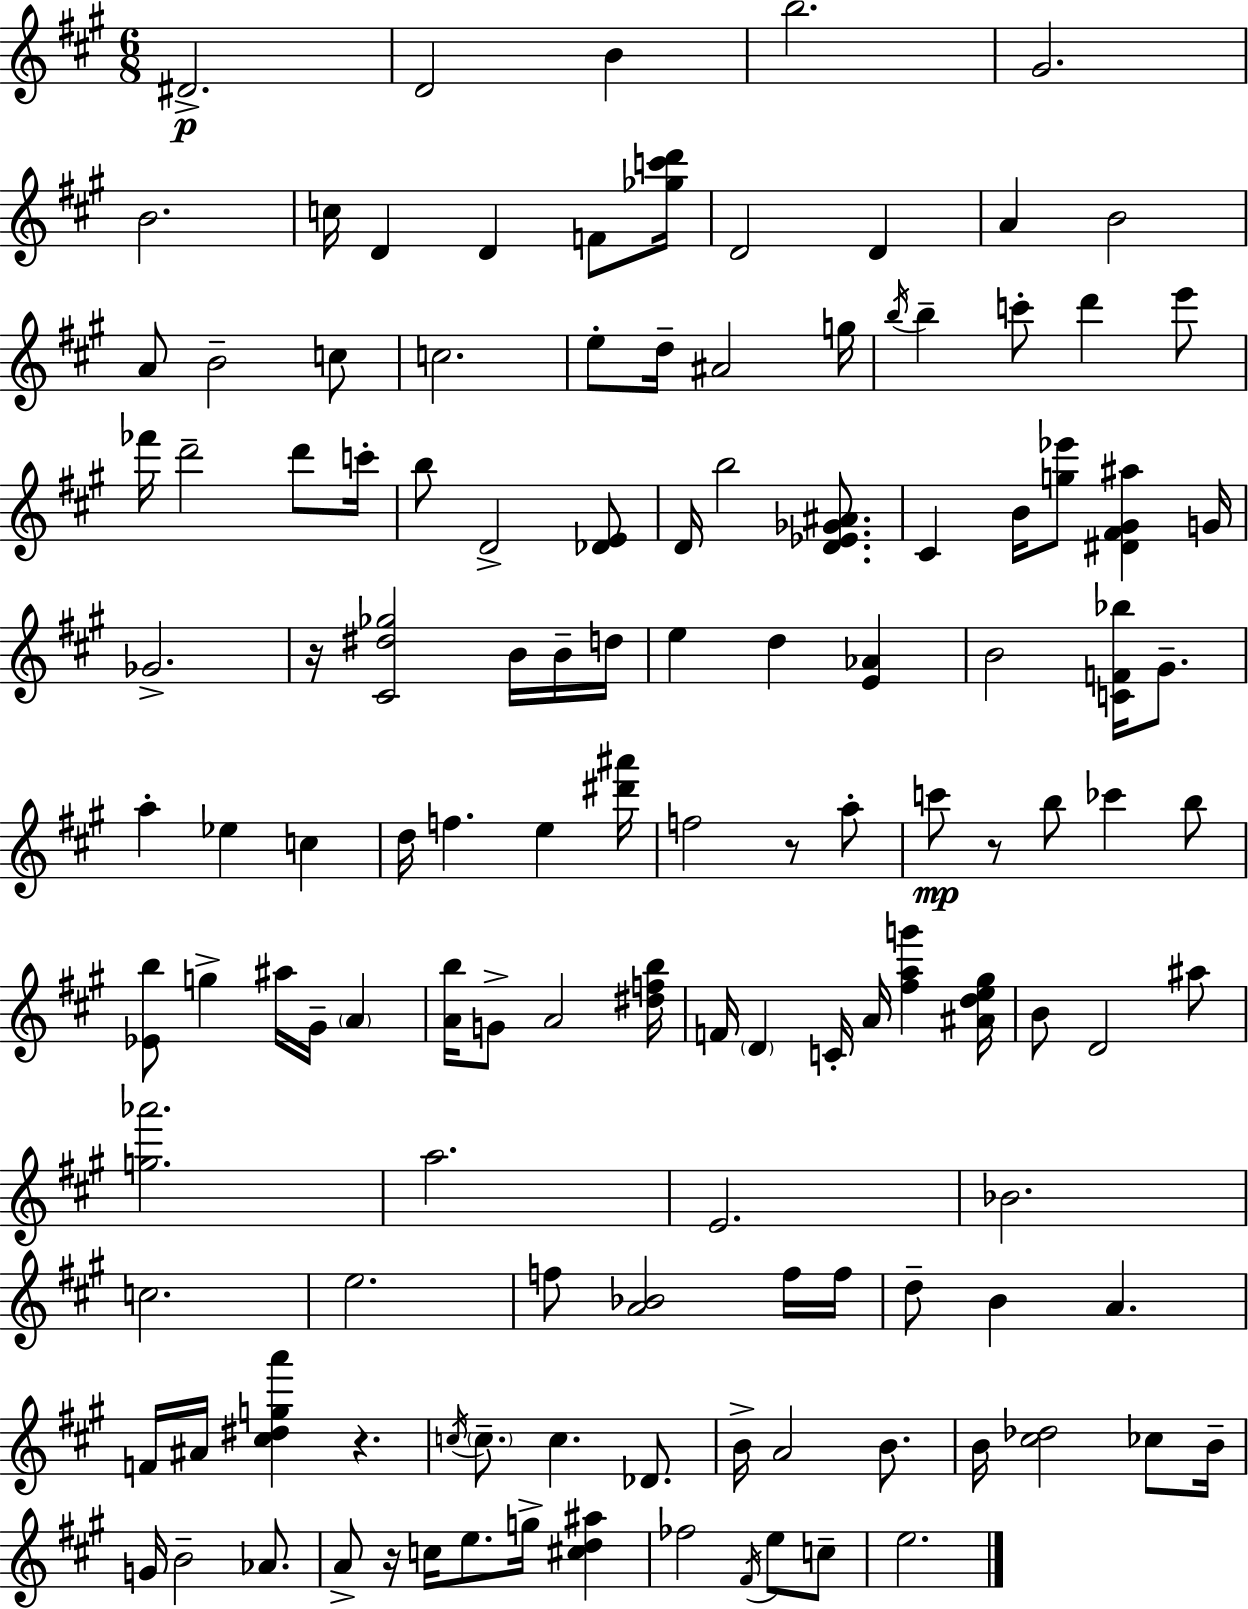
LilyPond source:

{
  \clef treble
  \numericTimeSignature
  \time 6/8
  \key a \major
  dis'2.->\p | d'2 b'4 | b''2. | gis'2. | \break b'2. | c''16 d'4 d'4 f'8 <ges'' c''' d'''>16 | d'2 d'4 | a'4 b'2 | \break a'8 b'2-- c''8 | c''2. | e''8-. d''16-- ais'2 g''16 | \acciaccatura { b''16 } b''4-- c'''8-. d'''4 e'''8 | \break fes'''16 d'''2-- d'''8 c'''16-. | b''8 d'2-> <des' e'>8 | d'16 b''2 <d' ees' ges' ais'>8. | cis'4 b'16 <g'' ees'''>8 <dis' fis' gis' ais''>4 g'16 | \break ges'2.-> | r16 <cis' dis'' ges''>2 b'16 b'16-- d''16 | e''4 d''4 <e' aes'>4 | b'2 <c' f' bes''>16 gis'8.-- | \break a''4-. ees''4 c''4 | d''16 f''4. e''4 <dis''' ais'''>16 | f''2 r8 a''8-. | c'''8\mp r8 b''8 ces'''4 b''8 | \break <ees' b''>8 g''4-> ais''16 gis'16-- \parenthesize a'4 | <a' b''>16 g'8-> a'2 <dis'' f'' b''>16 | f'16 \parenthesize d'4 c'16-. a'16 <fis'' a'' g'''>4 <ais' d'' e'' gis''>16 | b'8 d'2 ais''8 | \break <g'' aes'''>2. | a''2. | e'2. | bes'2. | \break c''2. | e''2. | f''8 <a' bes'>2 f''16 f''16 | d''8-- b'4 a'4. | \break f'16 ais'16 <cis'' dis'' g'' a'''>4 r4. | \acciaccatura { c''16 } \parenthesize c''8.-- c''4. des'8. | b'16-> a'2 b'8. | b'16 <cis'' des''>2 ces''8 b'16-- | \break g'16 b'2-- aes'8. | a'8-> r16 c''16 e''8. g''16-> <cis'' d'' ais''>4 | fes''2 \acciaccatura { fis'16 } e''8 c''8-- | e''2. | \break \bar "|."
}